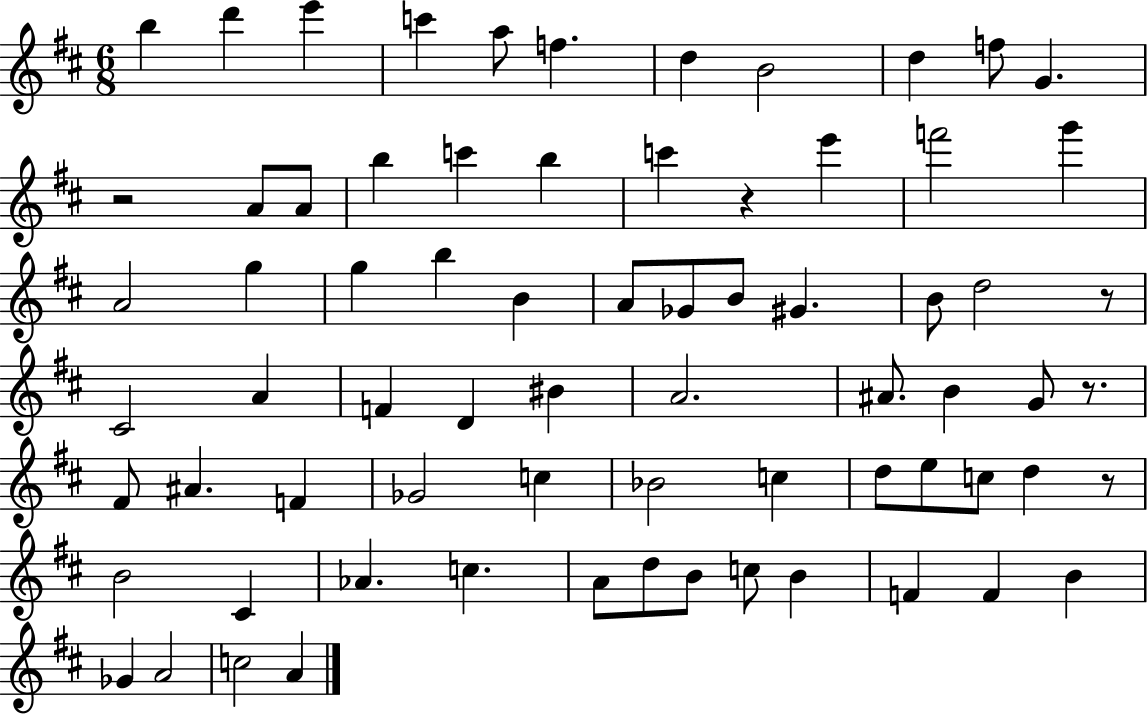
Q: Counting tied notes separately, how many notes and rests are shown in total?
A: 72